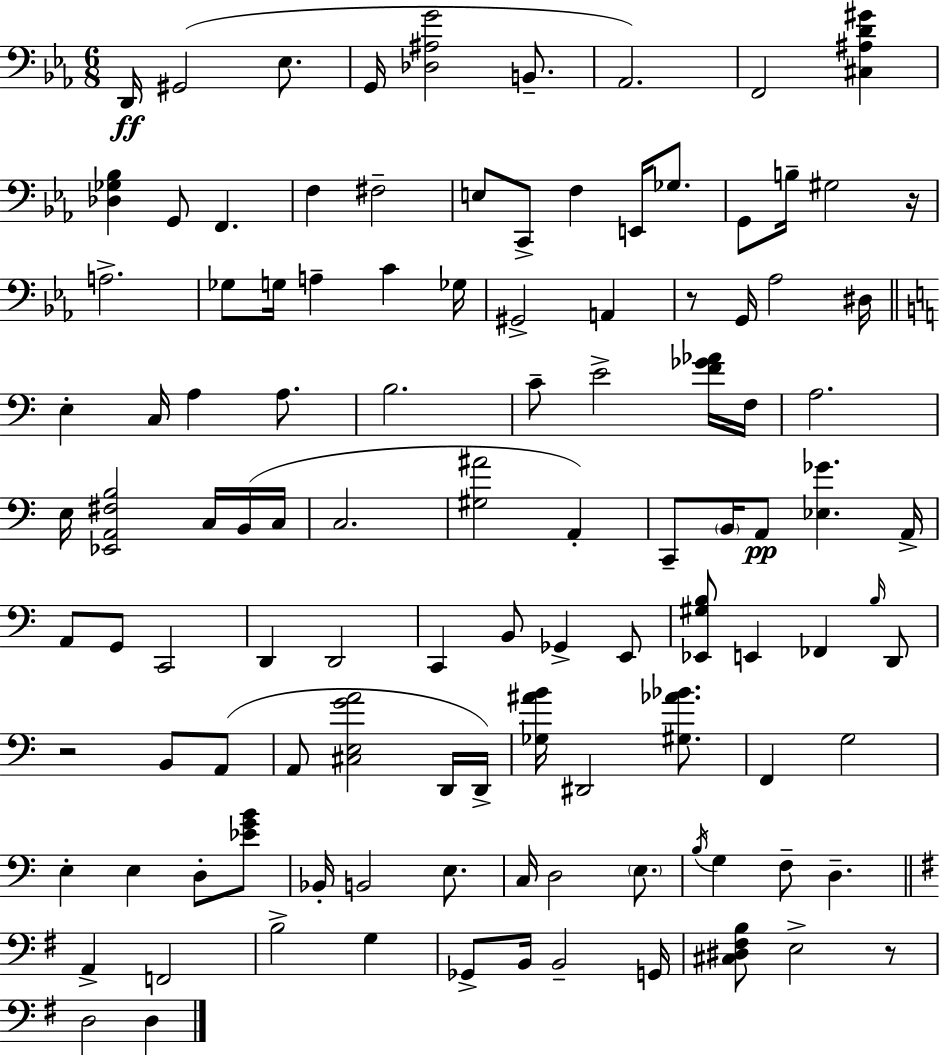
D2/s G#2/h Eb3/e. G2/s [Db3,A#3,G4]/h B2/e. Ab2/h. F2/h [C#3,A#3,D4,G#4]/q [Db3,Gb3,Bb3]/q G2/e F2/q. F3/q F#3/h E3/e C2/e F3/q E2/s Gb3/e. G2/e B3/s G#3/h R/s A3/h. Gb3/e G3/s A3/q C4/q Gb3/s G#2/h A2/q R/e G2/s Ab3/h D#3/s E3/q C3/s A3/q A3/e. B3/h. C4/e E4/h [F4,Gb4,Ab4]/s F3/s A3/h. E3/s [Eb2,A2,F#3,B3]/h C3/s B2/s C3/s C3/h. [G#3,A#4]/h A2/q C2/e B2/s A2/e [Eb3,Gb4]/q. A2/s A2/e G2/e C2/h D2/q D2/h C2/q B2/e Gb2/q E2/e [Eb2,G#3,B3]/e E2/q Fb2/q {B3/s} D2/e R/h B2/e A2/e A2/e [C#3,E3,G4,A4]/h D2/s D2/s [Gb3,A#4,B4]/s D#2/h [G#3,Ab4,Bb4]/e. F2/q G3/h E3/q E3/q D3/e [Eb4,G4,B4]/e Bb2/s B2/h E3/e. C3/s D3/h E3/e. {B3/s} G3/q F3/e D3/q. A2/q F2/h B3/h G3/q Gb2/e B2/s B2/h G2/s [C#3,D#3,F#3,B3]/e E3/h R/e D3/h D3/q